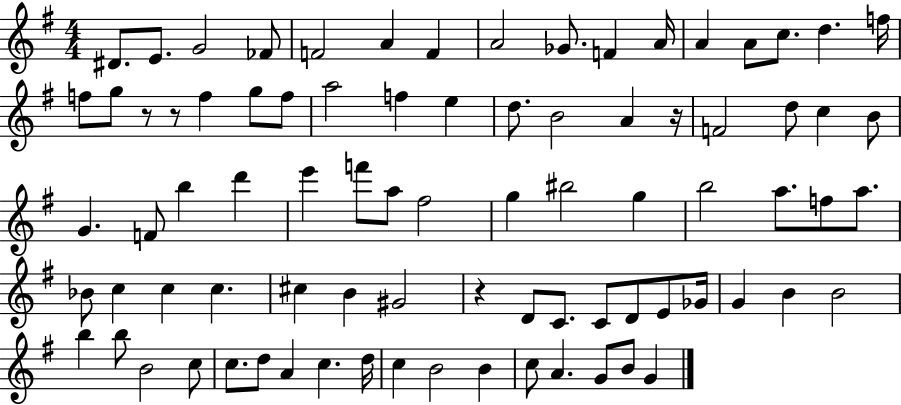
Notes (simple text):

D#4/e. E4/e. G4/h Fb4/e F4/h A4/q F4/q A4/h Gb4/e. F4/q A4/s A4/q A4/e C5/e. D5/q. F5/s F5/e G5/e R/e R/e F5/q G5/e F5/e A5/h F5/q E5/q D5/e. B4/h A4/q R/s F4/h D5/e C5/q B4/e G4/q. F4/e B5/q D6/q E6/q F6/e A5/e F#5/h G5/q B#5/h G5/q B5/h A5/e. F5/e A5/e. Bb4/e C5/q C5/q C5/q. C#5/q B4/q G#4/h R/q D4/e C4/e. C4/e D4/e E4/e Gb4/s G4/q B4/q B4/h B5/q B5/e B4/h C5/e C5/e. D5/e A4/q C5/q. D5/s C5/q B4/h B4/q C5/e A4/q. G4/e B4/e G4/q